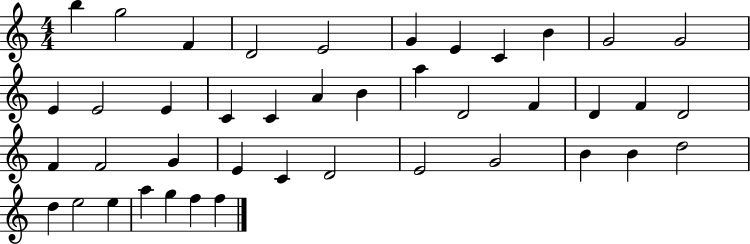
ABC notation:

X:1
T:
M:4/4
L:1/8
K:C
b2 g4 F2 | D4 E4 | G2 E2 C2 B2 | G4 G4 |
E2 E4 E2 | C2 C2 A2 B2 | a2 D4 F2 | D2 F2 D4 |
F2 F4 G2 | E2 C2 D4 | E4 G4 | B2 B2 d4 |
d2 e4 e2 | a2 g2 f2 f2 |]